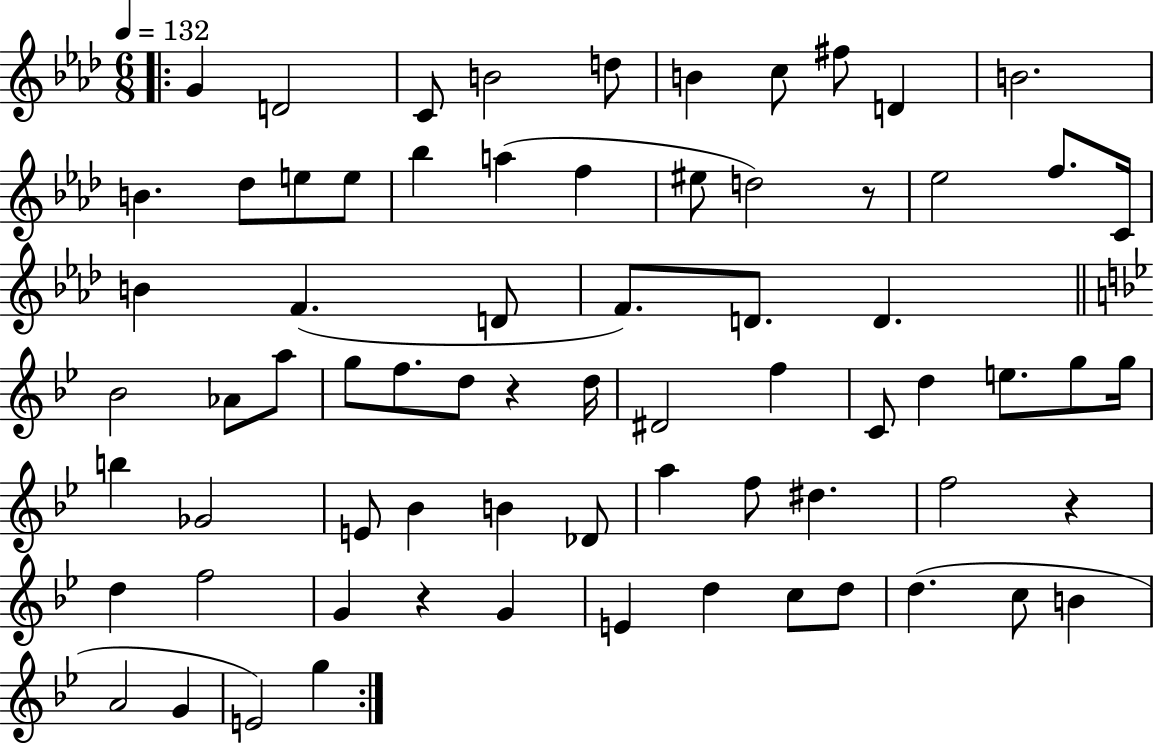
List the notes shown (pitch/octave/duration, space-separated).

G4/q D4/h C4/e B4/h D5/e B4/q C5/e F#5/e D4/q B4/h. B4/q. Db5/e E5/e E5/e Bb5/q A5/q F5/q E#5/e D5/h R/e Eb5/h F5/e. C4/s B4/q F4/q. D4/e F4/e. D4/e. D4/q. Bb4/h Ab4/e A5/e G5/e F5/e. D5/e R/q D5/s D#4/h F5/q C4/e D5/q E5/e. G5/e G5/s B5/q Gb4/h E4/e Bb4/q B4/q Db4/e A5/q F5/e D#5/q. F5/h R/q D5/q F5/h G4/q R/q G4/q E4/q D5/q C5/e D5/e D5/q. C5/e B4/q A4/h G4/q E4/h G5/q